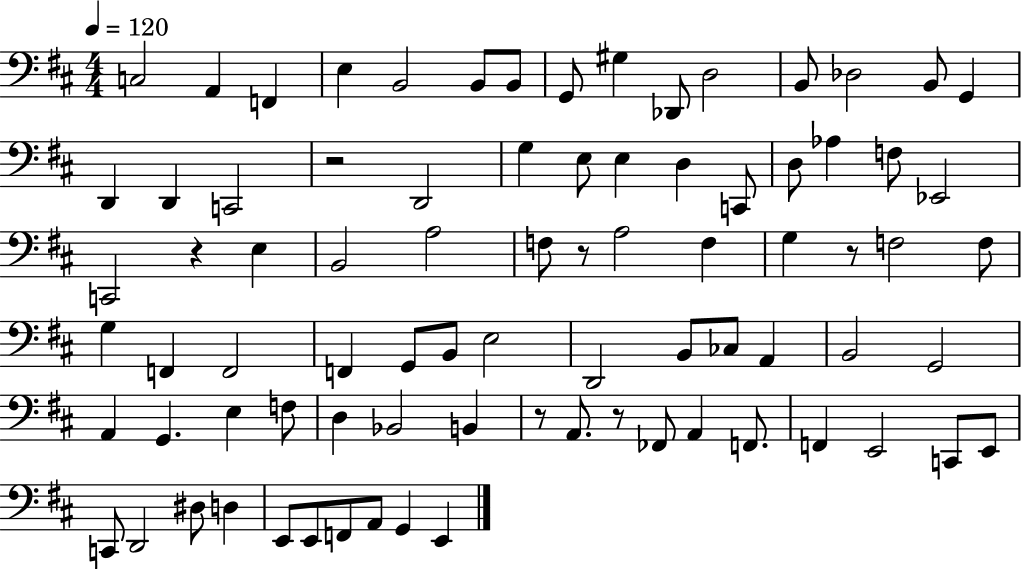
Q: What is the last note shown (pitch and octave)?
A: E2